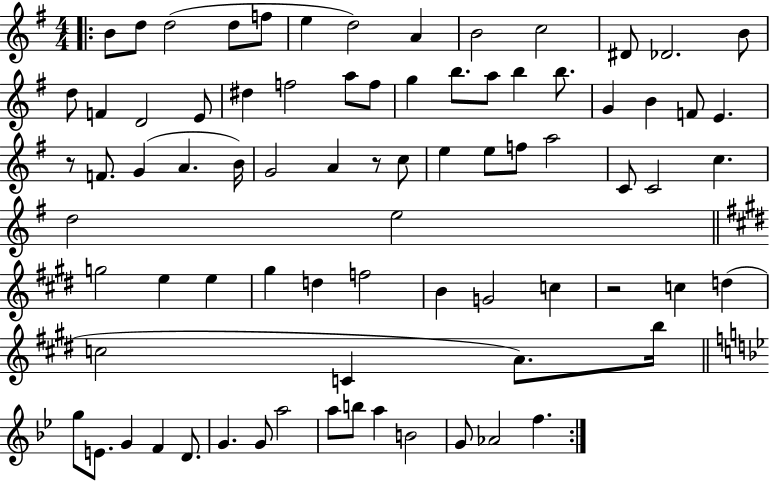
X:1
T:
M:4/4
L:1/8
K:G
|: B d (d4 d =f | e2 d4) A2 | B4 c4 | ^D _D6 B |
d =F2 D4 E | ^d2 =f4 a =f | g2 b3/2 a b2 b3/2 | G2 B2 =F E3 |
z =F3/2 (G2 A3 B/2) | G4 A2 z c | e2 e =f a4 | C C4 c3 |
d4 e4 ||
K:E
=g4 e2 e2 | g2 =d2 =f4 | B2 =G4 =c2 | z4 =c2 (=d2 |
=c4 =C2 A3/2) b/2 ||
K:Bb
g =E3/2 G2 F2 D3/2 | G3 G a4 | a =b a2 =B4 | G _A4 f3 :|